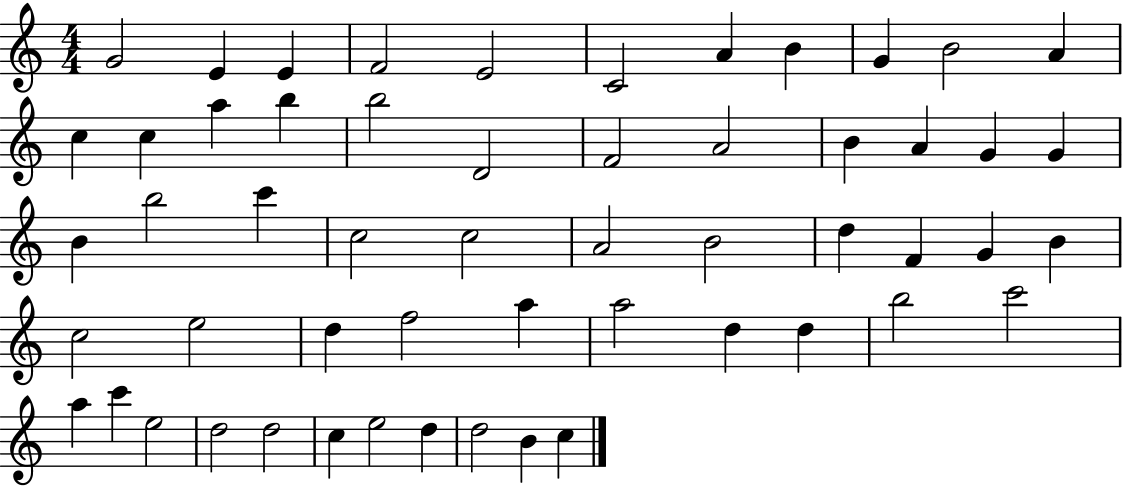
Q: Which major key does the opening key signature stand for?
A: C major